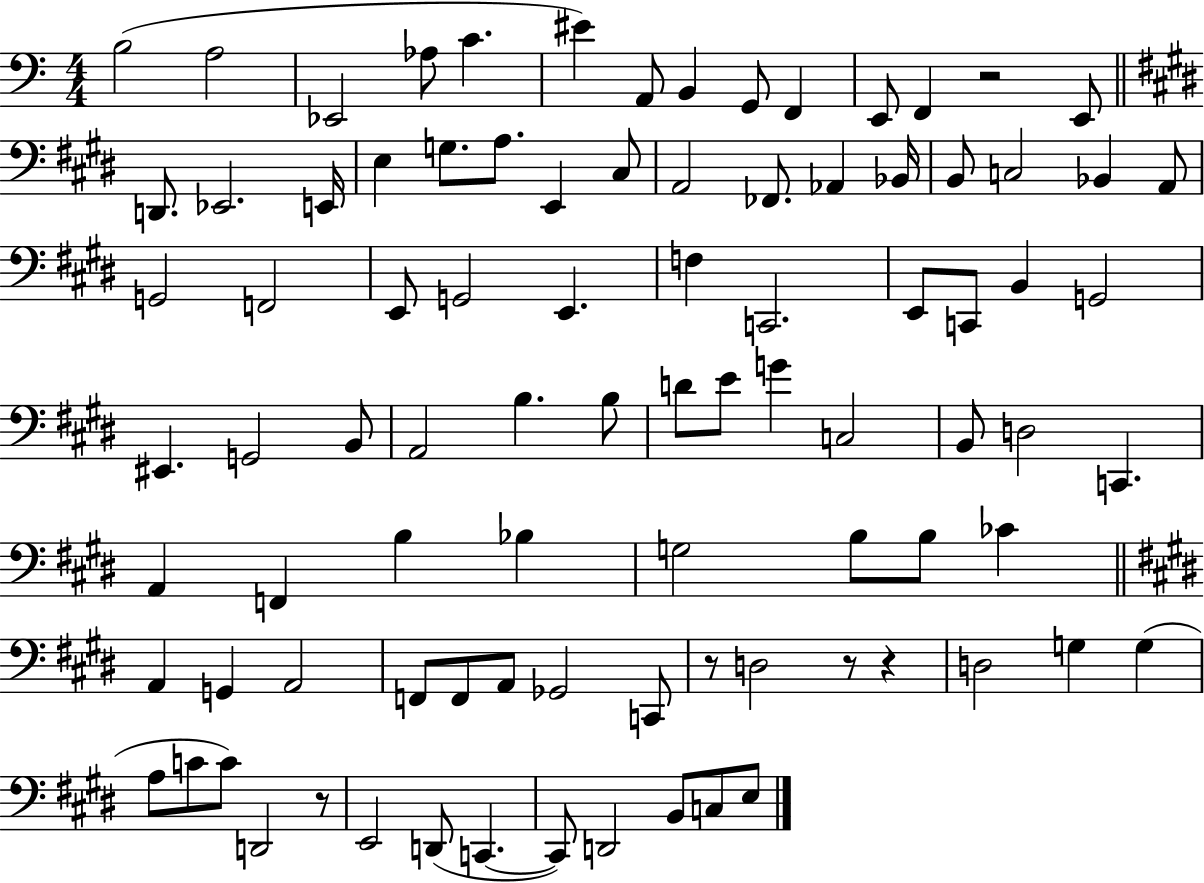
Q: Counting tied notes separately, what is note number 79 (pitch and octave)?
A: D2